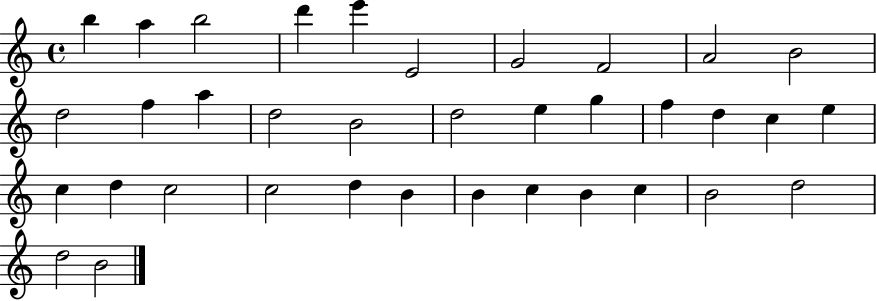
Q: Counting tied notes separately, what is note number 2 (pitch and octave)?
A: A5